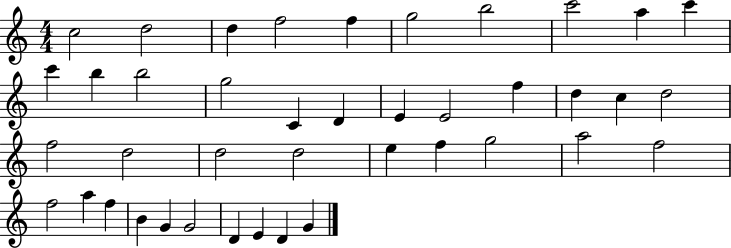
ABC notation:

X:1
T:
M:4/4
L:1/8
K:C
c4 d4 | d2 f4 f2 | g4 b4 | c'4 a2 c'2 |
c'2 b2 b4 | g4 C2 D2 | E2 E4 f2 | d2 c2 d4 |
f4 d4 | d4 d4 | e2 f2 g4 | a4 f4 |
f4 a2 f2 | B2 G2 G4 | D2 E2 D2 G2 |]